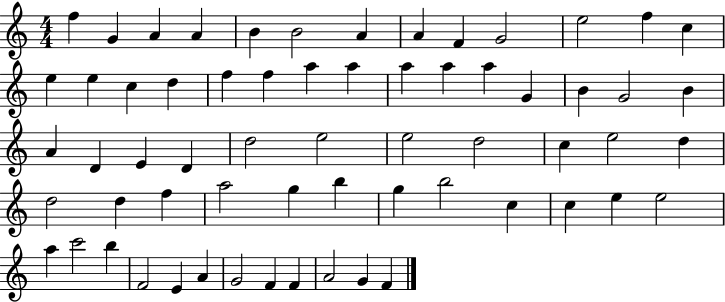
F5/q G4/q A4/q A4/q B4/q B4/h A4/q A4/q F4/q G4/h E5/h F5/q C5/q E5/q E5/q C5/q D5/q F5/q F5/q A5/q A5/q A5/q A5/q A5/q G4/q B4/q G4/h B4/q A4/q D4/q E4/q D4/q D5/h E5/h E5/h D5/h C5/q E5/h D5/q D5/h D5/q F5/q A5/h G5/q B5/q G5/q B5/h C5/q C5/q E5/q E5/h A5/q C6/h B5/q F4/h E4/q A4/q G4/h F4/q F4/q A4/h G4/q F4/q